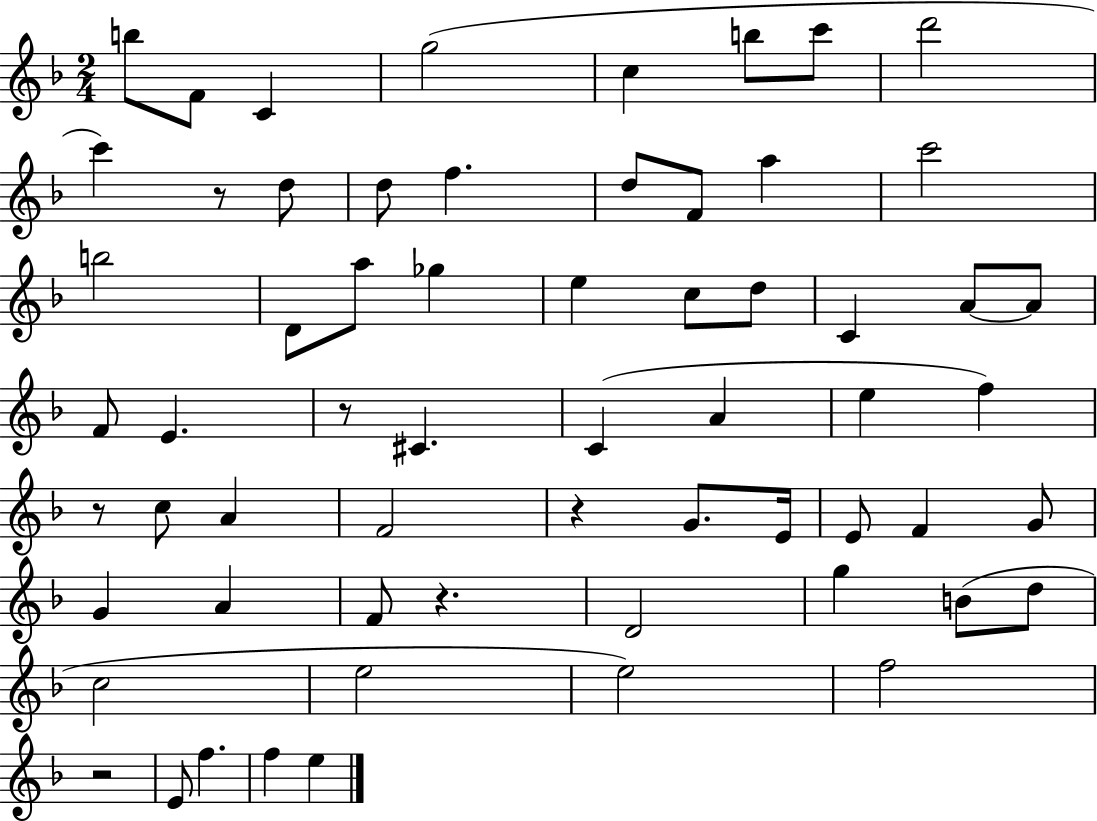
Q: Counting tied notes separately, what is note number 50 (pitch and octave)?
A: E5